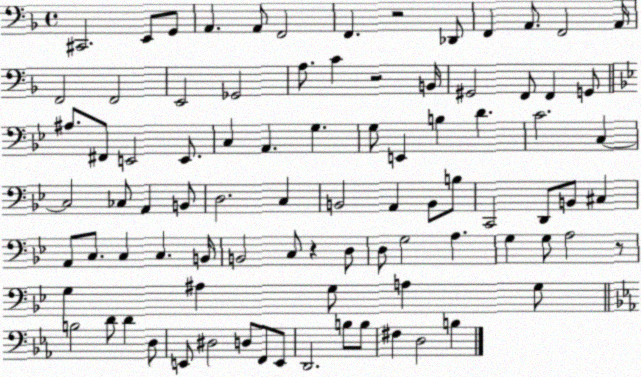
X:1
T:
M:C
L:1/8
K:F clef=bass
^C,,6 E,, G,, | A,,3 A,, F,,4 | F,,3 z4 _D,, | F,,2 A,,3/2 F,,4 A,,/2 |
F,,4 F,,4 | E,,4 _G,,4 | A,3/2 C2 z4 =B,,/2 | ^G,,4 F,, F,,2 =G,, ||
K:Gm clef=bass
^A,3/2 ^F,, =E,,4 =E,,3/2 | C,2 A,,3 G,3 | G, =E,,2 =B,2 D3 | C6 C,2- |
C,4 _C, A,,2 =B,, | D,6 C,2 | =B,,4 A,,2 =B,, =B, | C,,4 D,, =B,, ^C,2 |
A,, C,3/2 C,2 C,3 =B,,/2 | =B,,4 C, z2 D, | D, G,4 A,3 | G,2 G, A,4 z |
G,2 ^A,2 G, =A,2 G, ||
K:Eb clef=bass
=B,4 D D2 D, | =E,, ^D,4 =D, F,, =E,, | D,,6 =B, =B, | ^F,2 D,4 =B,2 |]